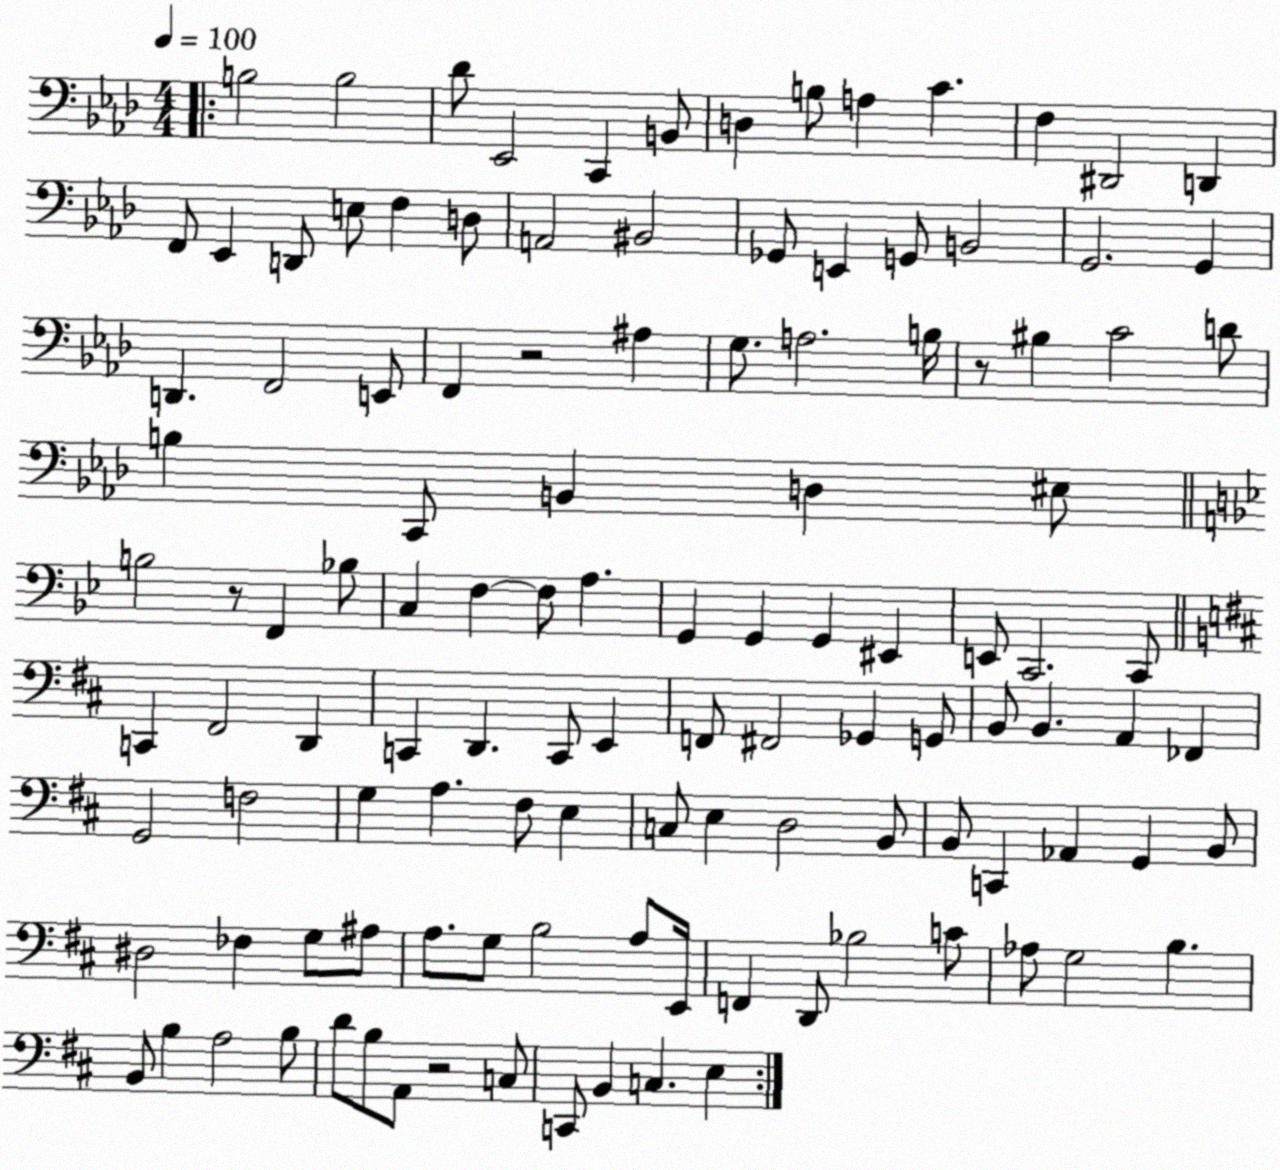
X:1
T:
M:4/4
L:1/8
Q:1/4=100
K:Ab clef=bass
|: =B,4 =B,4 | D E,,4 C,,2 =B,, | =D,2 =B, =A,2 C3 | F,2 ^D,,4 =D,,2 |
F,, E,,2 =D,, =E, F,2 =D, | =A,,4 ^B,,4 | _G,, =E,,2 =G,, =B,,4 | G,,6 G,,2 |
=D,,3 F,,4 =E,, | F,,2 z4 ^A,2 | G,3/2 =A,6 =B,/2 | z ^B,2 C4 =D |
=B,2 C,, =B,,2 =D,2 ^E, ||
K:Bb clef=bass
=B,4 z F,,2 _B, | C,2 F,2- F, A,3 | G,,2 G,,2 G,,2 ^E,,2 | =E,, C,,6 C,, ||
K:D clef=bass
=C,,2 F,,4 D,,2 | =C,,2 D,,3 =C,, E,,2 | =F,, ^F,,4 _G,,2 =G,, | B,, B,,3 A,,2 _F,,2 |
G,,4 =F,4 | G,2 A,3 F, E,2 | =C, E,2 D,4 B,, | B,, =C,,2 _A,,2 G,,2 B,, |
^D,4 _F,2 G, ^A, | A,3/2 G, B,4 A, E,,/2 | =F,,2 D,, _B,4 =C | _A, G,4 B,3 |
B,, B,2 A,4 B, | D B, A,, z4 =C, | =C,, B,,2 =C,3 E,2 :|